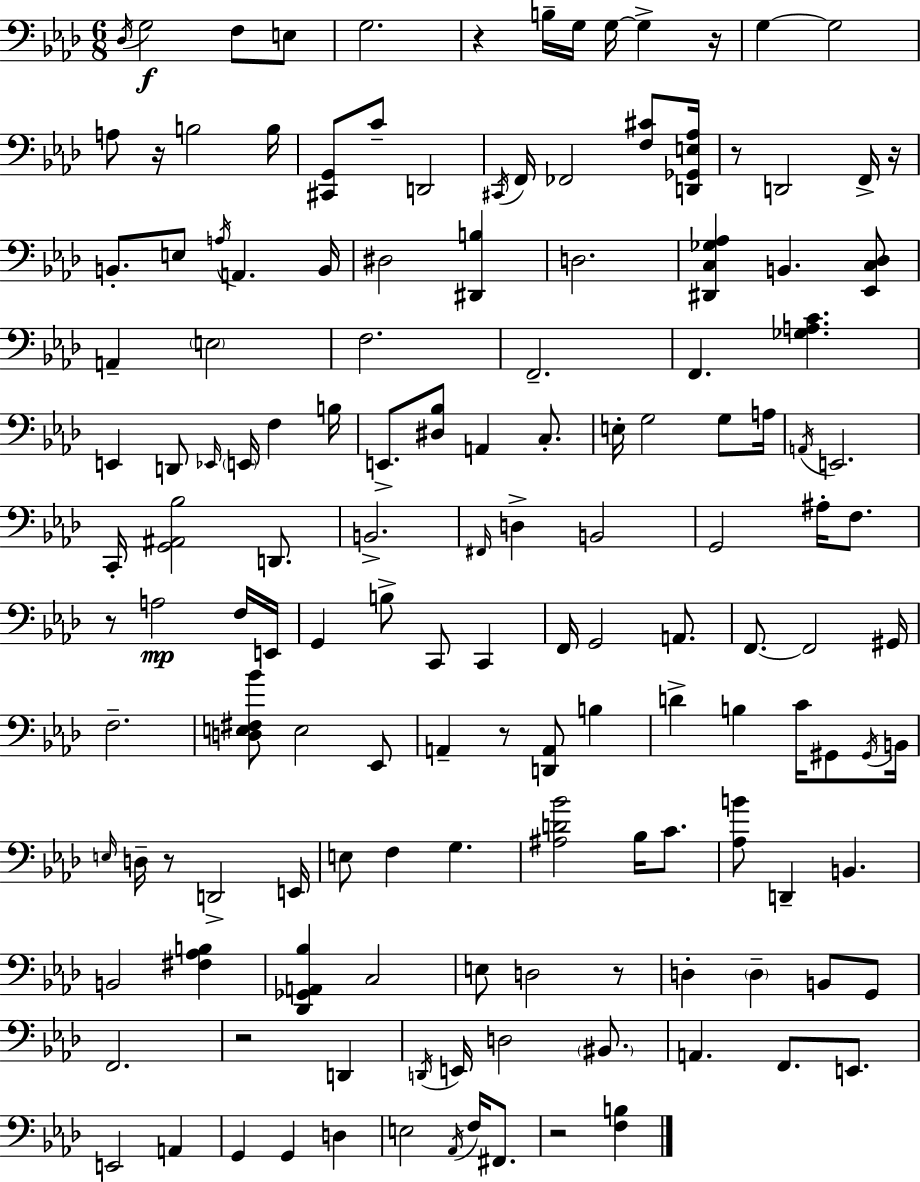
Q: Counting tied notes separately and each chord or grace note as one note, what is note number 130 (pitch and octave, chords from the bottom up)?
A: D3